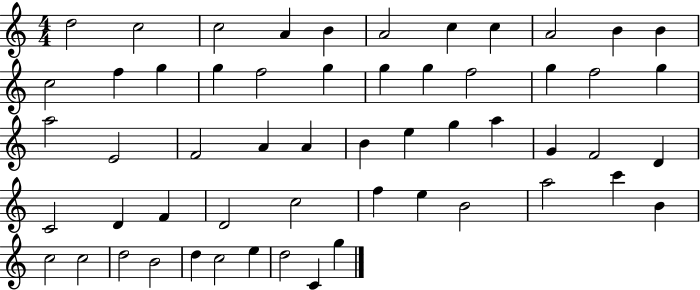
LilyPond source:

{
  \clef treble
  \numericTimeSignature
  \time 4/4
  \key c \major
  d''2 c''2 | c''2 a'4 b'4 | a'2 c''4 c''4 | a'2 b'4 b'4 | \break c''2 f''4 g''4 | g''4 f''2 g''4 | g''4 g''4 f''2 | g''4 f''2 g''4 | \break a''2 e'2 | f'2 a'4 a'4 | b'4 e''4 g''4 a''4 | g'4 f'2 d'4 | \break c'2 d'4 f'4 | d'2 c''2 | f''4 e''4 b'2 | a''2 c'''4 b'4 | \break c''2 c''2 | d''2 b'2 | d''4 c''2 e''4 | d''2 c'4 g''4 | \break \bar "|."
}